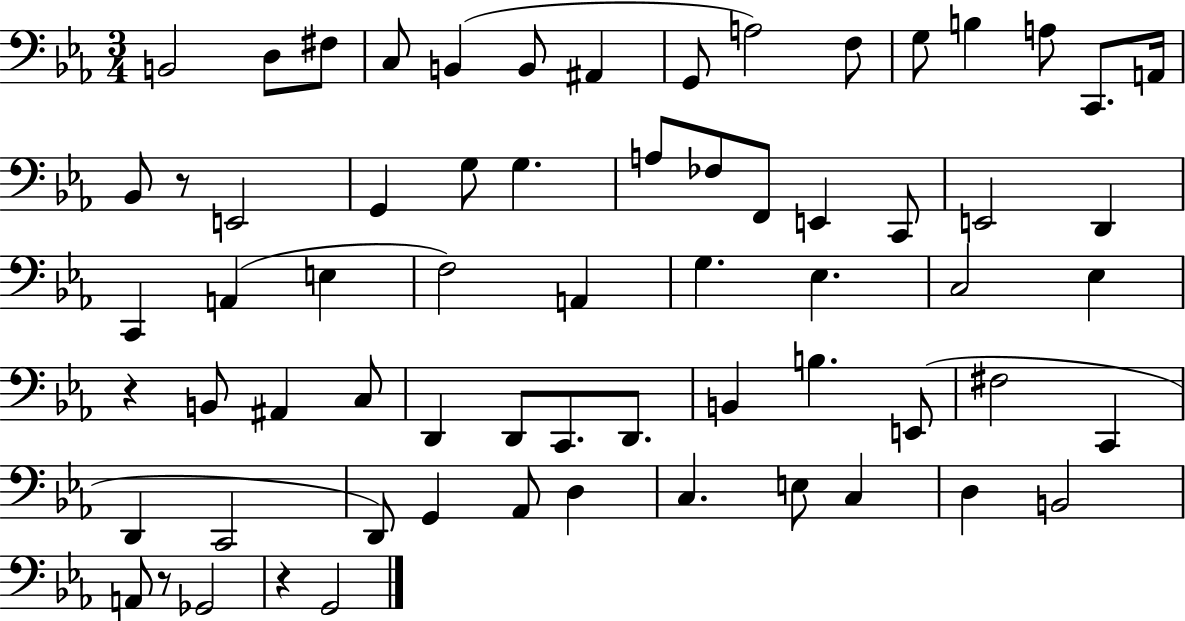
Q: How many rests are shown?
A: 4